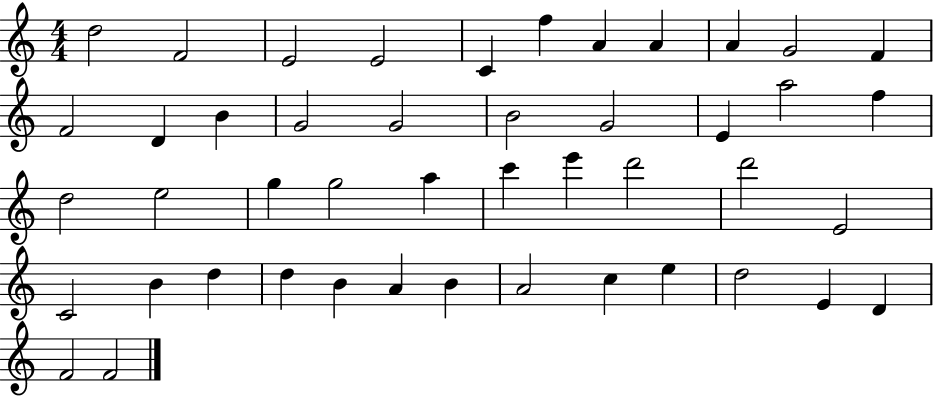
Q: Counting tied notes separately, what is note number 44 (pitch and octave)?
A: D4